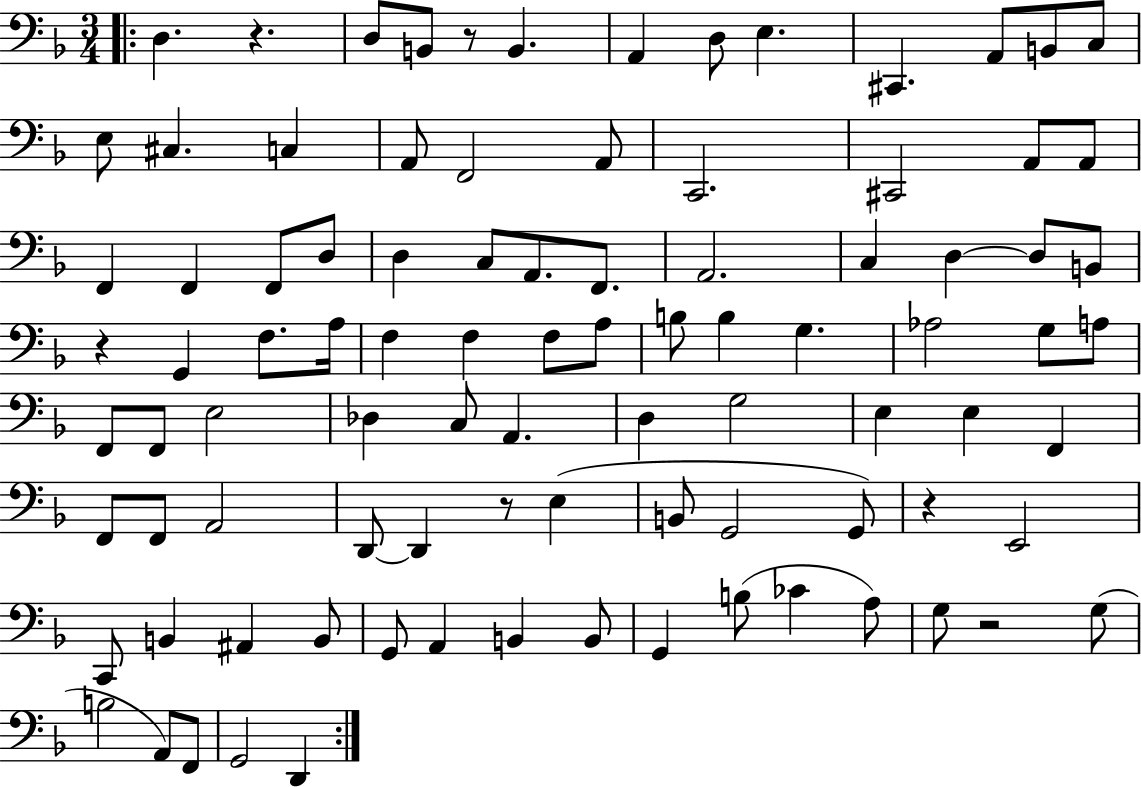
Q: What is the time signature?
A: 3/4